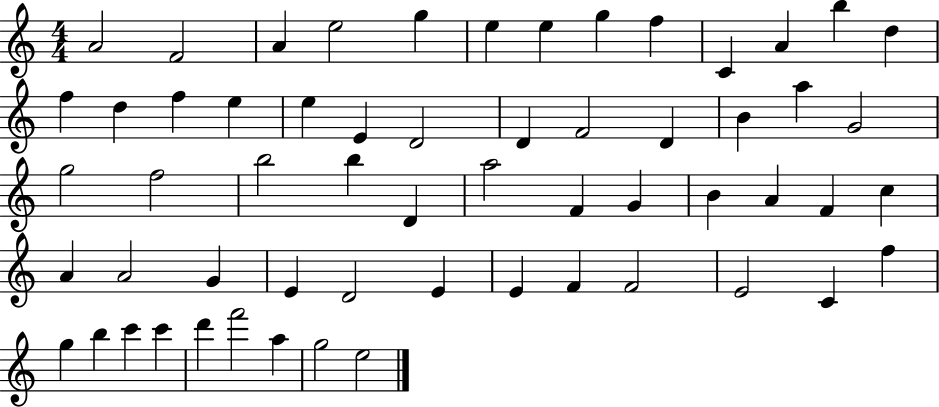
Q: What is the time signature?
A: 4/4